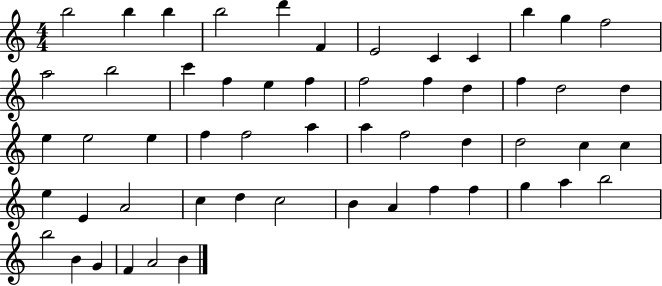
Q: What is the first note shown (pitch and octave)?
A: B5